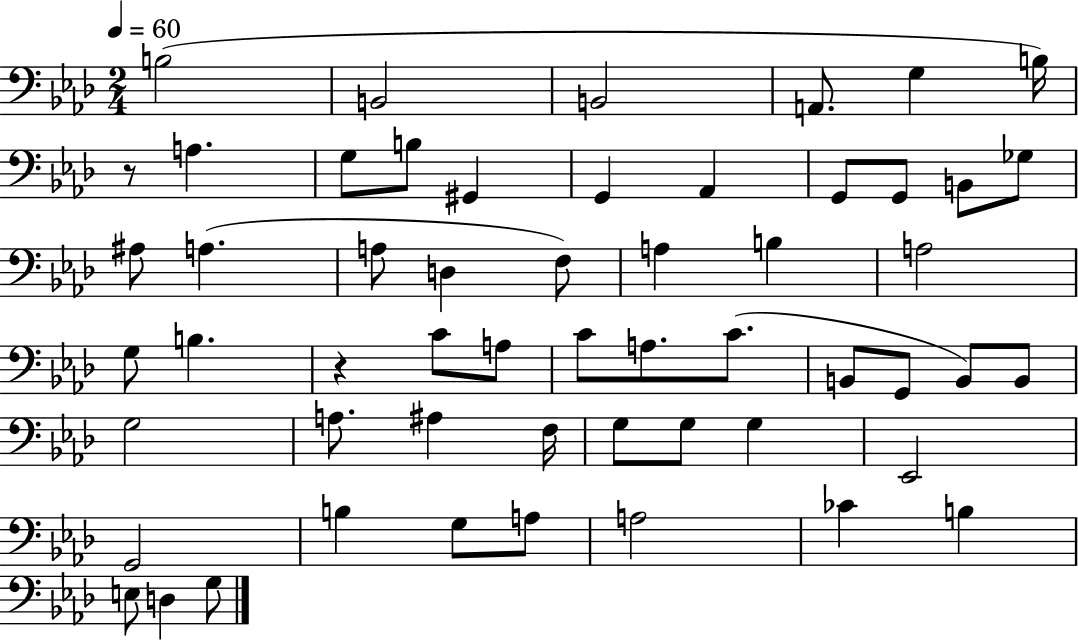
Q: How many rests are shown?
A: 2